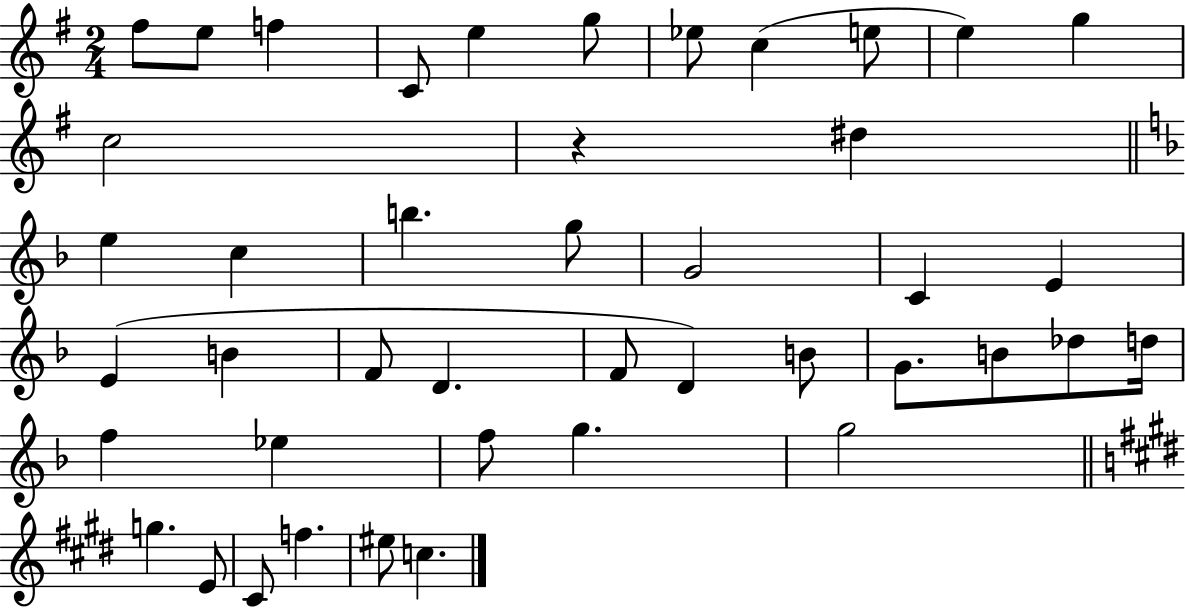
F#5/e E5/e F5/q C4/e E5/q G5/e Eb5/e C5/q E5/e E5/q G5/q C5/h R/q D#5/q E5/q C5/q B5/q. G5/e G4/h C4/q E4/q E4/q B4/q F4/e D4/q. F4/e D4/q B4/e G4/e. B4/e Db5/e D5/s F5/q Eb5/q F5/e G5/q. G5/h G5/q. E4/e C#4/e F5/q. E#5/e C5/q.